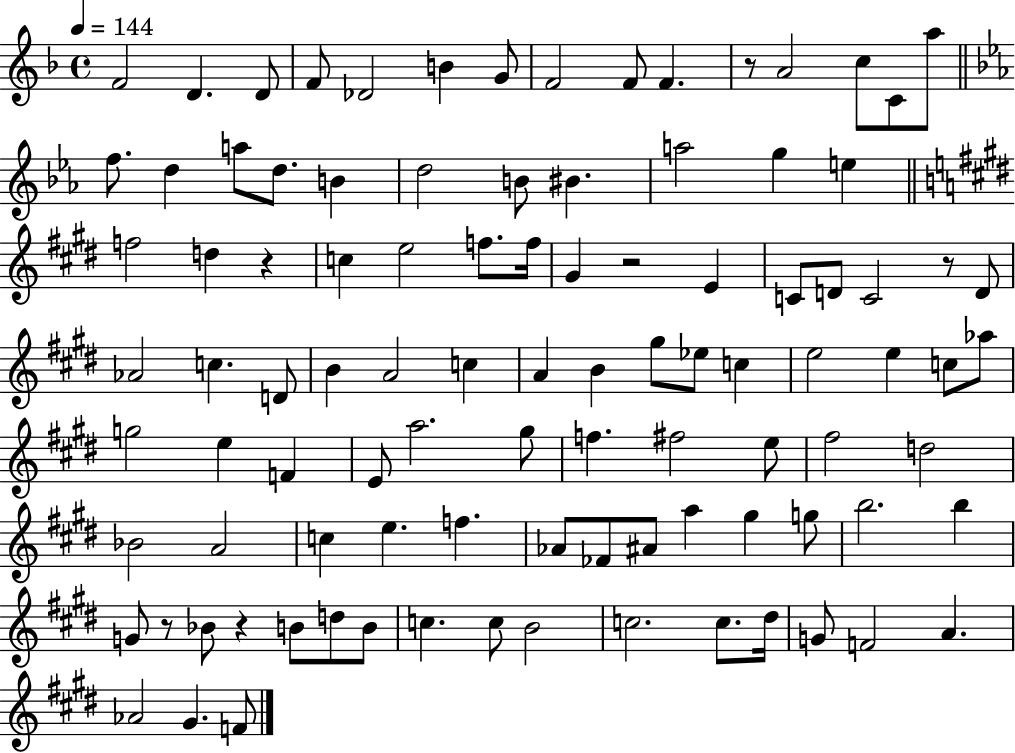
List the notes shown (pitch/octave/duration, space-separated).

F4/h D4/q. D4/e F4/e Db4/h B4/q G4/e F4/h F4/e F4/q. R/e A4/h C5/e C4/e A5/e F5/e. D5/q A5/e D5/e. B4/q D5/h B4/e B#4/q. A5/h G5/q E5/q F5/h D5/q R/q C5/q E5/h F5/e. F5/s G#4/q R/h E4/q C4/e D4/e C4/h R/e D4/e Ab4/h C5/q. D4/e B4/q A4/h C5/q A4/q B4/q G#5/e Eb5/e C5/q E5/h E5/q C5/e Ab5/e G5/h E5/q F4/q E4/e A5/h. G#5/e F5/q. F#5/h E5/e F#5/h D5/h Bb4/h A4/h C5/q E5/q. F5/q. Ab4/e Fb4/e A#4/e A5/q G#5/q G5/e B5/h. B5/q G4/e R/e Bb4/e R/q B4/e D5/e B4/e C5/q. C5/e B4/h C5/h. C5/e. D#5/s G4/e F4/h A4/q. Ab4/h G#4/q. F4/e